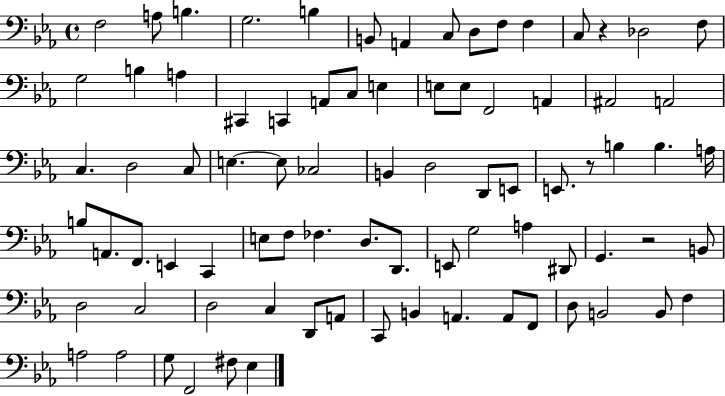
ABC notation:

X:1
T:
M:C
L:1/8
K:Eb clef=bass
F,4 =A, =B,3 | G,6 =B,2 | =B,, =A,,2 C, D, F, F,2 | C, z2 _D,4 F, |
G,4 =B,2 =A,2 | ^C,,2 =C,,2 =A,, =C, =E,2 | =E, =E, F,,4 =A,,2 | ^A,,4 =A,,4 |
C,3 D,4 C, | =E,3- =E, _C,4 | =B,,2 D,4 D,, =E,, | =E,,3/2 z =B,2 =B,3 =A,/2 |
=B, =A,,3/2 F,,3/2 =E,,2 C,,2 | =E, F, _F,3 D,3/2 D,,3/2 | =E,, G,4 =A,2 ^D,, | G,,3 z4 =B,, |
D,4 C,4 | D,4 C,2 D,, =A,, | C,, =B,,2 =A,,3 =A,, F,, | D, =B,,4 =B,, F,2 |
=A,4 =A,4 | G, F,,4 ^F, E,2 |]